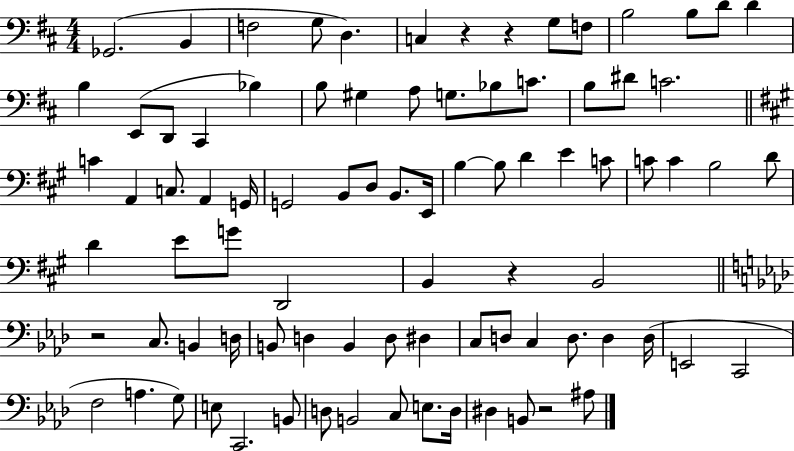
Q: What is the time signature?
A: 4/4